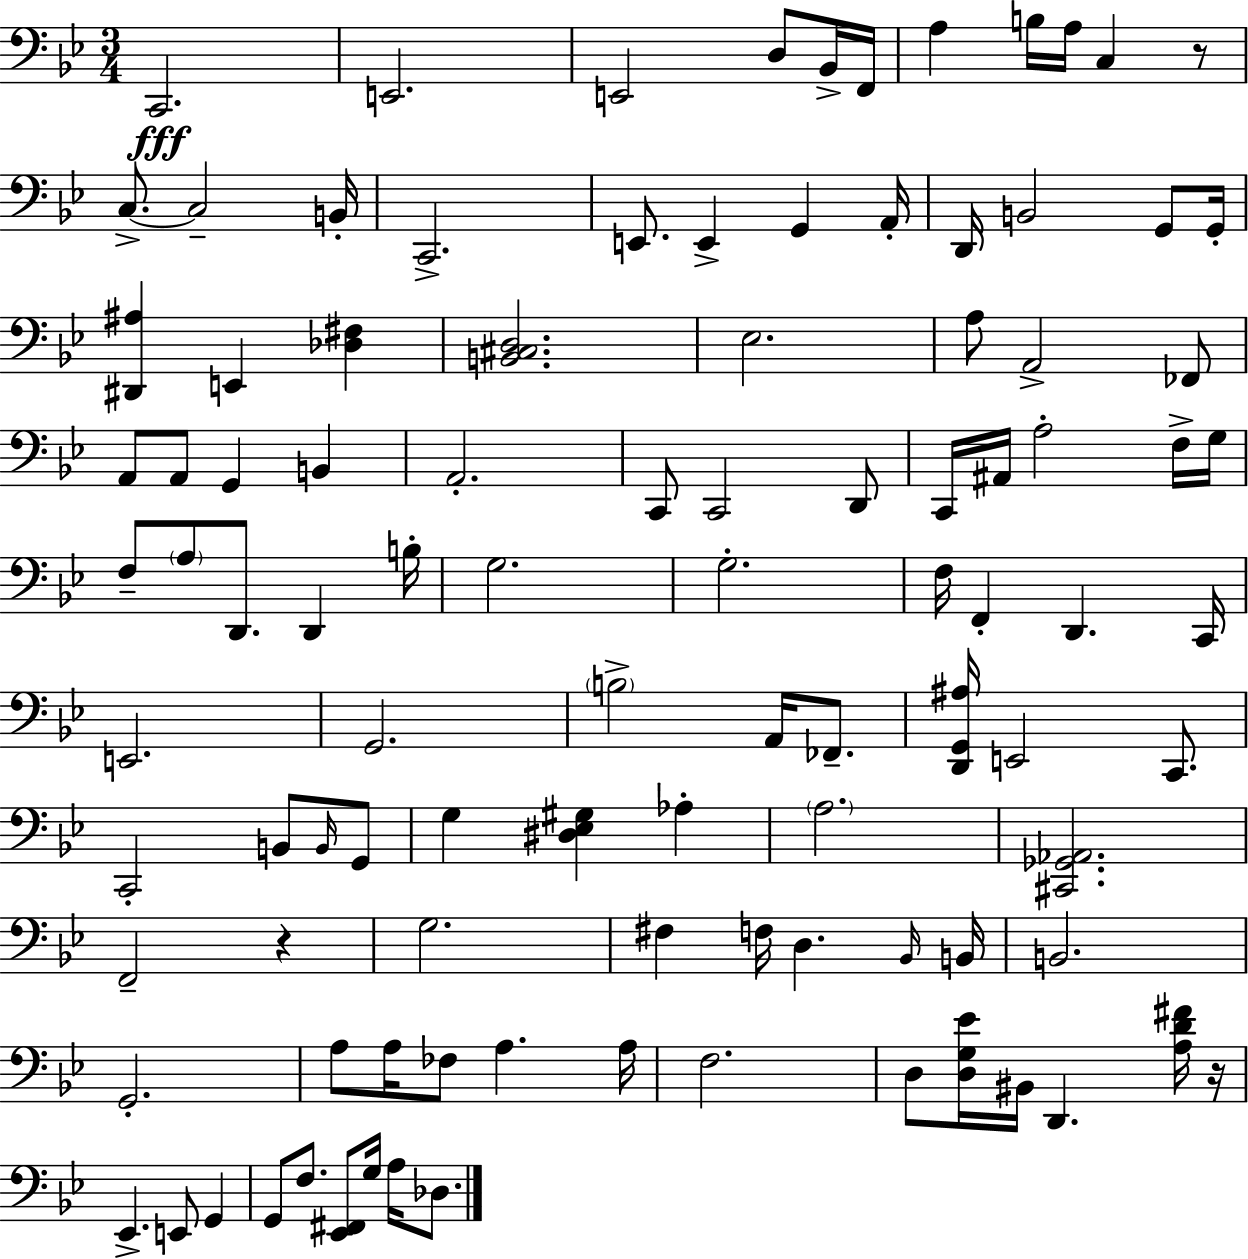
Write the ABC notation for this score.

X:1
T:
M:3/4
L:1/8
K:Bb clef=bass
!fff!C,,6 | =E,,6 | =E,,4 D, !accent!B,,/2 F,,/2 | A,2 =B,/2 A,/2 C,2 z |
!accent!C,3/2- !tenuto!C,4 .=B,,/2 | !accent!C,,6 | =E,,3/2 !accent!=E,,2 G,,2 .A,,/2 | D,,/2 =B,,4 G,, .G,,/2 |
[^D,,^A,]2 =E,,2 [_D,^F,]2 | [=B,,^C,D,]6 | E,6 | A, !accent!A,,4 _F,, |
A,, A,, G,,2 =B,,2 | .A,,6 | C,, C,,4 D,, | C,,/2 ^A,,/2 .=A,4 !accent!F,/2 G,/2 |
!tenuto!F, A, D,,3/2 D,,2 .=B,/2 | G,6 | .G,6 | F,/2 .F,,2 D,,3 C,,/2 |
=E,,6 | G,,6 | !accent!=B,4 A,,/2 !tenuto!_F,,3/2 | [D,,G,,^A,]/2 =E,,4 C,,3/2 |
.C,,4 =B,, {=B,,/2} G,, | G,2 [^D,E,^G,]2 ._A,2 | A,6 | [^C,,_G,,_A,,]6 |
!tenuto!F,,4 z2 | G,6 | ^F,2 =F,/2 D,3 {B,,/2} =B,,/2 | =B,,6 |
.G,,6 | A, A,/2 _F, A,3 A,/2 | F,6 | D, [D,G,E]/2 ^B,,/2 D,,3 [A,D^F]/2 z/2 |
!accent!E,,3 =E,, G,,2 | G,, F,3/2 [E,,^F,,] G,/2 A,/2 _D,3/2 |]